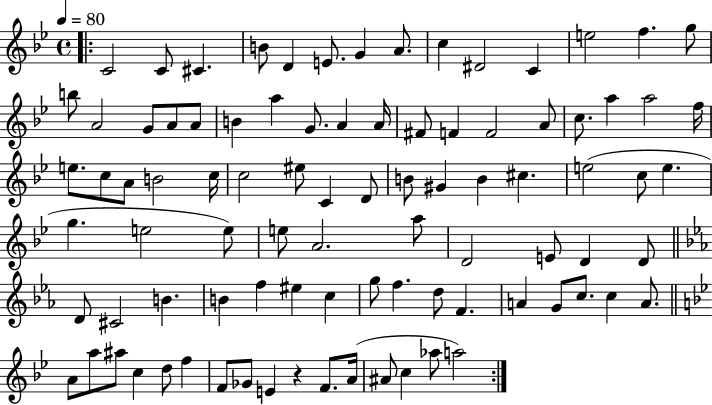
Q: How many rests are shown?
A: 1